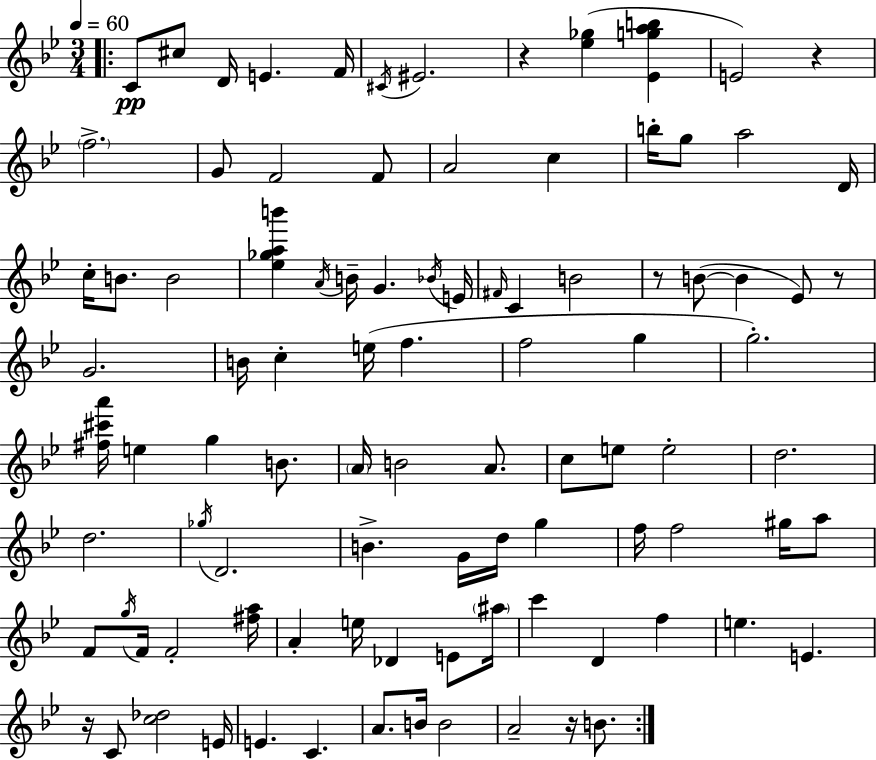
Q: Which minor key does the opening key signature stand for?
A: G minor